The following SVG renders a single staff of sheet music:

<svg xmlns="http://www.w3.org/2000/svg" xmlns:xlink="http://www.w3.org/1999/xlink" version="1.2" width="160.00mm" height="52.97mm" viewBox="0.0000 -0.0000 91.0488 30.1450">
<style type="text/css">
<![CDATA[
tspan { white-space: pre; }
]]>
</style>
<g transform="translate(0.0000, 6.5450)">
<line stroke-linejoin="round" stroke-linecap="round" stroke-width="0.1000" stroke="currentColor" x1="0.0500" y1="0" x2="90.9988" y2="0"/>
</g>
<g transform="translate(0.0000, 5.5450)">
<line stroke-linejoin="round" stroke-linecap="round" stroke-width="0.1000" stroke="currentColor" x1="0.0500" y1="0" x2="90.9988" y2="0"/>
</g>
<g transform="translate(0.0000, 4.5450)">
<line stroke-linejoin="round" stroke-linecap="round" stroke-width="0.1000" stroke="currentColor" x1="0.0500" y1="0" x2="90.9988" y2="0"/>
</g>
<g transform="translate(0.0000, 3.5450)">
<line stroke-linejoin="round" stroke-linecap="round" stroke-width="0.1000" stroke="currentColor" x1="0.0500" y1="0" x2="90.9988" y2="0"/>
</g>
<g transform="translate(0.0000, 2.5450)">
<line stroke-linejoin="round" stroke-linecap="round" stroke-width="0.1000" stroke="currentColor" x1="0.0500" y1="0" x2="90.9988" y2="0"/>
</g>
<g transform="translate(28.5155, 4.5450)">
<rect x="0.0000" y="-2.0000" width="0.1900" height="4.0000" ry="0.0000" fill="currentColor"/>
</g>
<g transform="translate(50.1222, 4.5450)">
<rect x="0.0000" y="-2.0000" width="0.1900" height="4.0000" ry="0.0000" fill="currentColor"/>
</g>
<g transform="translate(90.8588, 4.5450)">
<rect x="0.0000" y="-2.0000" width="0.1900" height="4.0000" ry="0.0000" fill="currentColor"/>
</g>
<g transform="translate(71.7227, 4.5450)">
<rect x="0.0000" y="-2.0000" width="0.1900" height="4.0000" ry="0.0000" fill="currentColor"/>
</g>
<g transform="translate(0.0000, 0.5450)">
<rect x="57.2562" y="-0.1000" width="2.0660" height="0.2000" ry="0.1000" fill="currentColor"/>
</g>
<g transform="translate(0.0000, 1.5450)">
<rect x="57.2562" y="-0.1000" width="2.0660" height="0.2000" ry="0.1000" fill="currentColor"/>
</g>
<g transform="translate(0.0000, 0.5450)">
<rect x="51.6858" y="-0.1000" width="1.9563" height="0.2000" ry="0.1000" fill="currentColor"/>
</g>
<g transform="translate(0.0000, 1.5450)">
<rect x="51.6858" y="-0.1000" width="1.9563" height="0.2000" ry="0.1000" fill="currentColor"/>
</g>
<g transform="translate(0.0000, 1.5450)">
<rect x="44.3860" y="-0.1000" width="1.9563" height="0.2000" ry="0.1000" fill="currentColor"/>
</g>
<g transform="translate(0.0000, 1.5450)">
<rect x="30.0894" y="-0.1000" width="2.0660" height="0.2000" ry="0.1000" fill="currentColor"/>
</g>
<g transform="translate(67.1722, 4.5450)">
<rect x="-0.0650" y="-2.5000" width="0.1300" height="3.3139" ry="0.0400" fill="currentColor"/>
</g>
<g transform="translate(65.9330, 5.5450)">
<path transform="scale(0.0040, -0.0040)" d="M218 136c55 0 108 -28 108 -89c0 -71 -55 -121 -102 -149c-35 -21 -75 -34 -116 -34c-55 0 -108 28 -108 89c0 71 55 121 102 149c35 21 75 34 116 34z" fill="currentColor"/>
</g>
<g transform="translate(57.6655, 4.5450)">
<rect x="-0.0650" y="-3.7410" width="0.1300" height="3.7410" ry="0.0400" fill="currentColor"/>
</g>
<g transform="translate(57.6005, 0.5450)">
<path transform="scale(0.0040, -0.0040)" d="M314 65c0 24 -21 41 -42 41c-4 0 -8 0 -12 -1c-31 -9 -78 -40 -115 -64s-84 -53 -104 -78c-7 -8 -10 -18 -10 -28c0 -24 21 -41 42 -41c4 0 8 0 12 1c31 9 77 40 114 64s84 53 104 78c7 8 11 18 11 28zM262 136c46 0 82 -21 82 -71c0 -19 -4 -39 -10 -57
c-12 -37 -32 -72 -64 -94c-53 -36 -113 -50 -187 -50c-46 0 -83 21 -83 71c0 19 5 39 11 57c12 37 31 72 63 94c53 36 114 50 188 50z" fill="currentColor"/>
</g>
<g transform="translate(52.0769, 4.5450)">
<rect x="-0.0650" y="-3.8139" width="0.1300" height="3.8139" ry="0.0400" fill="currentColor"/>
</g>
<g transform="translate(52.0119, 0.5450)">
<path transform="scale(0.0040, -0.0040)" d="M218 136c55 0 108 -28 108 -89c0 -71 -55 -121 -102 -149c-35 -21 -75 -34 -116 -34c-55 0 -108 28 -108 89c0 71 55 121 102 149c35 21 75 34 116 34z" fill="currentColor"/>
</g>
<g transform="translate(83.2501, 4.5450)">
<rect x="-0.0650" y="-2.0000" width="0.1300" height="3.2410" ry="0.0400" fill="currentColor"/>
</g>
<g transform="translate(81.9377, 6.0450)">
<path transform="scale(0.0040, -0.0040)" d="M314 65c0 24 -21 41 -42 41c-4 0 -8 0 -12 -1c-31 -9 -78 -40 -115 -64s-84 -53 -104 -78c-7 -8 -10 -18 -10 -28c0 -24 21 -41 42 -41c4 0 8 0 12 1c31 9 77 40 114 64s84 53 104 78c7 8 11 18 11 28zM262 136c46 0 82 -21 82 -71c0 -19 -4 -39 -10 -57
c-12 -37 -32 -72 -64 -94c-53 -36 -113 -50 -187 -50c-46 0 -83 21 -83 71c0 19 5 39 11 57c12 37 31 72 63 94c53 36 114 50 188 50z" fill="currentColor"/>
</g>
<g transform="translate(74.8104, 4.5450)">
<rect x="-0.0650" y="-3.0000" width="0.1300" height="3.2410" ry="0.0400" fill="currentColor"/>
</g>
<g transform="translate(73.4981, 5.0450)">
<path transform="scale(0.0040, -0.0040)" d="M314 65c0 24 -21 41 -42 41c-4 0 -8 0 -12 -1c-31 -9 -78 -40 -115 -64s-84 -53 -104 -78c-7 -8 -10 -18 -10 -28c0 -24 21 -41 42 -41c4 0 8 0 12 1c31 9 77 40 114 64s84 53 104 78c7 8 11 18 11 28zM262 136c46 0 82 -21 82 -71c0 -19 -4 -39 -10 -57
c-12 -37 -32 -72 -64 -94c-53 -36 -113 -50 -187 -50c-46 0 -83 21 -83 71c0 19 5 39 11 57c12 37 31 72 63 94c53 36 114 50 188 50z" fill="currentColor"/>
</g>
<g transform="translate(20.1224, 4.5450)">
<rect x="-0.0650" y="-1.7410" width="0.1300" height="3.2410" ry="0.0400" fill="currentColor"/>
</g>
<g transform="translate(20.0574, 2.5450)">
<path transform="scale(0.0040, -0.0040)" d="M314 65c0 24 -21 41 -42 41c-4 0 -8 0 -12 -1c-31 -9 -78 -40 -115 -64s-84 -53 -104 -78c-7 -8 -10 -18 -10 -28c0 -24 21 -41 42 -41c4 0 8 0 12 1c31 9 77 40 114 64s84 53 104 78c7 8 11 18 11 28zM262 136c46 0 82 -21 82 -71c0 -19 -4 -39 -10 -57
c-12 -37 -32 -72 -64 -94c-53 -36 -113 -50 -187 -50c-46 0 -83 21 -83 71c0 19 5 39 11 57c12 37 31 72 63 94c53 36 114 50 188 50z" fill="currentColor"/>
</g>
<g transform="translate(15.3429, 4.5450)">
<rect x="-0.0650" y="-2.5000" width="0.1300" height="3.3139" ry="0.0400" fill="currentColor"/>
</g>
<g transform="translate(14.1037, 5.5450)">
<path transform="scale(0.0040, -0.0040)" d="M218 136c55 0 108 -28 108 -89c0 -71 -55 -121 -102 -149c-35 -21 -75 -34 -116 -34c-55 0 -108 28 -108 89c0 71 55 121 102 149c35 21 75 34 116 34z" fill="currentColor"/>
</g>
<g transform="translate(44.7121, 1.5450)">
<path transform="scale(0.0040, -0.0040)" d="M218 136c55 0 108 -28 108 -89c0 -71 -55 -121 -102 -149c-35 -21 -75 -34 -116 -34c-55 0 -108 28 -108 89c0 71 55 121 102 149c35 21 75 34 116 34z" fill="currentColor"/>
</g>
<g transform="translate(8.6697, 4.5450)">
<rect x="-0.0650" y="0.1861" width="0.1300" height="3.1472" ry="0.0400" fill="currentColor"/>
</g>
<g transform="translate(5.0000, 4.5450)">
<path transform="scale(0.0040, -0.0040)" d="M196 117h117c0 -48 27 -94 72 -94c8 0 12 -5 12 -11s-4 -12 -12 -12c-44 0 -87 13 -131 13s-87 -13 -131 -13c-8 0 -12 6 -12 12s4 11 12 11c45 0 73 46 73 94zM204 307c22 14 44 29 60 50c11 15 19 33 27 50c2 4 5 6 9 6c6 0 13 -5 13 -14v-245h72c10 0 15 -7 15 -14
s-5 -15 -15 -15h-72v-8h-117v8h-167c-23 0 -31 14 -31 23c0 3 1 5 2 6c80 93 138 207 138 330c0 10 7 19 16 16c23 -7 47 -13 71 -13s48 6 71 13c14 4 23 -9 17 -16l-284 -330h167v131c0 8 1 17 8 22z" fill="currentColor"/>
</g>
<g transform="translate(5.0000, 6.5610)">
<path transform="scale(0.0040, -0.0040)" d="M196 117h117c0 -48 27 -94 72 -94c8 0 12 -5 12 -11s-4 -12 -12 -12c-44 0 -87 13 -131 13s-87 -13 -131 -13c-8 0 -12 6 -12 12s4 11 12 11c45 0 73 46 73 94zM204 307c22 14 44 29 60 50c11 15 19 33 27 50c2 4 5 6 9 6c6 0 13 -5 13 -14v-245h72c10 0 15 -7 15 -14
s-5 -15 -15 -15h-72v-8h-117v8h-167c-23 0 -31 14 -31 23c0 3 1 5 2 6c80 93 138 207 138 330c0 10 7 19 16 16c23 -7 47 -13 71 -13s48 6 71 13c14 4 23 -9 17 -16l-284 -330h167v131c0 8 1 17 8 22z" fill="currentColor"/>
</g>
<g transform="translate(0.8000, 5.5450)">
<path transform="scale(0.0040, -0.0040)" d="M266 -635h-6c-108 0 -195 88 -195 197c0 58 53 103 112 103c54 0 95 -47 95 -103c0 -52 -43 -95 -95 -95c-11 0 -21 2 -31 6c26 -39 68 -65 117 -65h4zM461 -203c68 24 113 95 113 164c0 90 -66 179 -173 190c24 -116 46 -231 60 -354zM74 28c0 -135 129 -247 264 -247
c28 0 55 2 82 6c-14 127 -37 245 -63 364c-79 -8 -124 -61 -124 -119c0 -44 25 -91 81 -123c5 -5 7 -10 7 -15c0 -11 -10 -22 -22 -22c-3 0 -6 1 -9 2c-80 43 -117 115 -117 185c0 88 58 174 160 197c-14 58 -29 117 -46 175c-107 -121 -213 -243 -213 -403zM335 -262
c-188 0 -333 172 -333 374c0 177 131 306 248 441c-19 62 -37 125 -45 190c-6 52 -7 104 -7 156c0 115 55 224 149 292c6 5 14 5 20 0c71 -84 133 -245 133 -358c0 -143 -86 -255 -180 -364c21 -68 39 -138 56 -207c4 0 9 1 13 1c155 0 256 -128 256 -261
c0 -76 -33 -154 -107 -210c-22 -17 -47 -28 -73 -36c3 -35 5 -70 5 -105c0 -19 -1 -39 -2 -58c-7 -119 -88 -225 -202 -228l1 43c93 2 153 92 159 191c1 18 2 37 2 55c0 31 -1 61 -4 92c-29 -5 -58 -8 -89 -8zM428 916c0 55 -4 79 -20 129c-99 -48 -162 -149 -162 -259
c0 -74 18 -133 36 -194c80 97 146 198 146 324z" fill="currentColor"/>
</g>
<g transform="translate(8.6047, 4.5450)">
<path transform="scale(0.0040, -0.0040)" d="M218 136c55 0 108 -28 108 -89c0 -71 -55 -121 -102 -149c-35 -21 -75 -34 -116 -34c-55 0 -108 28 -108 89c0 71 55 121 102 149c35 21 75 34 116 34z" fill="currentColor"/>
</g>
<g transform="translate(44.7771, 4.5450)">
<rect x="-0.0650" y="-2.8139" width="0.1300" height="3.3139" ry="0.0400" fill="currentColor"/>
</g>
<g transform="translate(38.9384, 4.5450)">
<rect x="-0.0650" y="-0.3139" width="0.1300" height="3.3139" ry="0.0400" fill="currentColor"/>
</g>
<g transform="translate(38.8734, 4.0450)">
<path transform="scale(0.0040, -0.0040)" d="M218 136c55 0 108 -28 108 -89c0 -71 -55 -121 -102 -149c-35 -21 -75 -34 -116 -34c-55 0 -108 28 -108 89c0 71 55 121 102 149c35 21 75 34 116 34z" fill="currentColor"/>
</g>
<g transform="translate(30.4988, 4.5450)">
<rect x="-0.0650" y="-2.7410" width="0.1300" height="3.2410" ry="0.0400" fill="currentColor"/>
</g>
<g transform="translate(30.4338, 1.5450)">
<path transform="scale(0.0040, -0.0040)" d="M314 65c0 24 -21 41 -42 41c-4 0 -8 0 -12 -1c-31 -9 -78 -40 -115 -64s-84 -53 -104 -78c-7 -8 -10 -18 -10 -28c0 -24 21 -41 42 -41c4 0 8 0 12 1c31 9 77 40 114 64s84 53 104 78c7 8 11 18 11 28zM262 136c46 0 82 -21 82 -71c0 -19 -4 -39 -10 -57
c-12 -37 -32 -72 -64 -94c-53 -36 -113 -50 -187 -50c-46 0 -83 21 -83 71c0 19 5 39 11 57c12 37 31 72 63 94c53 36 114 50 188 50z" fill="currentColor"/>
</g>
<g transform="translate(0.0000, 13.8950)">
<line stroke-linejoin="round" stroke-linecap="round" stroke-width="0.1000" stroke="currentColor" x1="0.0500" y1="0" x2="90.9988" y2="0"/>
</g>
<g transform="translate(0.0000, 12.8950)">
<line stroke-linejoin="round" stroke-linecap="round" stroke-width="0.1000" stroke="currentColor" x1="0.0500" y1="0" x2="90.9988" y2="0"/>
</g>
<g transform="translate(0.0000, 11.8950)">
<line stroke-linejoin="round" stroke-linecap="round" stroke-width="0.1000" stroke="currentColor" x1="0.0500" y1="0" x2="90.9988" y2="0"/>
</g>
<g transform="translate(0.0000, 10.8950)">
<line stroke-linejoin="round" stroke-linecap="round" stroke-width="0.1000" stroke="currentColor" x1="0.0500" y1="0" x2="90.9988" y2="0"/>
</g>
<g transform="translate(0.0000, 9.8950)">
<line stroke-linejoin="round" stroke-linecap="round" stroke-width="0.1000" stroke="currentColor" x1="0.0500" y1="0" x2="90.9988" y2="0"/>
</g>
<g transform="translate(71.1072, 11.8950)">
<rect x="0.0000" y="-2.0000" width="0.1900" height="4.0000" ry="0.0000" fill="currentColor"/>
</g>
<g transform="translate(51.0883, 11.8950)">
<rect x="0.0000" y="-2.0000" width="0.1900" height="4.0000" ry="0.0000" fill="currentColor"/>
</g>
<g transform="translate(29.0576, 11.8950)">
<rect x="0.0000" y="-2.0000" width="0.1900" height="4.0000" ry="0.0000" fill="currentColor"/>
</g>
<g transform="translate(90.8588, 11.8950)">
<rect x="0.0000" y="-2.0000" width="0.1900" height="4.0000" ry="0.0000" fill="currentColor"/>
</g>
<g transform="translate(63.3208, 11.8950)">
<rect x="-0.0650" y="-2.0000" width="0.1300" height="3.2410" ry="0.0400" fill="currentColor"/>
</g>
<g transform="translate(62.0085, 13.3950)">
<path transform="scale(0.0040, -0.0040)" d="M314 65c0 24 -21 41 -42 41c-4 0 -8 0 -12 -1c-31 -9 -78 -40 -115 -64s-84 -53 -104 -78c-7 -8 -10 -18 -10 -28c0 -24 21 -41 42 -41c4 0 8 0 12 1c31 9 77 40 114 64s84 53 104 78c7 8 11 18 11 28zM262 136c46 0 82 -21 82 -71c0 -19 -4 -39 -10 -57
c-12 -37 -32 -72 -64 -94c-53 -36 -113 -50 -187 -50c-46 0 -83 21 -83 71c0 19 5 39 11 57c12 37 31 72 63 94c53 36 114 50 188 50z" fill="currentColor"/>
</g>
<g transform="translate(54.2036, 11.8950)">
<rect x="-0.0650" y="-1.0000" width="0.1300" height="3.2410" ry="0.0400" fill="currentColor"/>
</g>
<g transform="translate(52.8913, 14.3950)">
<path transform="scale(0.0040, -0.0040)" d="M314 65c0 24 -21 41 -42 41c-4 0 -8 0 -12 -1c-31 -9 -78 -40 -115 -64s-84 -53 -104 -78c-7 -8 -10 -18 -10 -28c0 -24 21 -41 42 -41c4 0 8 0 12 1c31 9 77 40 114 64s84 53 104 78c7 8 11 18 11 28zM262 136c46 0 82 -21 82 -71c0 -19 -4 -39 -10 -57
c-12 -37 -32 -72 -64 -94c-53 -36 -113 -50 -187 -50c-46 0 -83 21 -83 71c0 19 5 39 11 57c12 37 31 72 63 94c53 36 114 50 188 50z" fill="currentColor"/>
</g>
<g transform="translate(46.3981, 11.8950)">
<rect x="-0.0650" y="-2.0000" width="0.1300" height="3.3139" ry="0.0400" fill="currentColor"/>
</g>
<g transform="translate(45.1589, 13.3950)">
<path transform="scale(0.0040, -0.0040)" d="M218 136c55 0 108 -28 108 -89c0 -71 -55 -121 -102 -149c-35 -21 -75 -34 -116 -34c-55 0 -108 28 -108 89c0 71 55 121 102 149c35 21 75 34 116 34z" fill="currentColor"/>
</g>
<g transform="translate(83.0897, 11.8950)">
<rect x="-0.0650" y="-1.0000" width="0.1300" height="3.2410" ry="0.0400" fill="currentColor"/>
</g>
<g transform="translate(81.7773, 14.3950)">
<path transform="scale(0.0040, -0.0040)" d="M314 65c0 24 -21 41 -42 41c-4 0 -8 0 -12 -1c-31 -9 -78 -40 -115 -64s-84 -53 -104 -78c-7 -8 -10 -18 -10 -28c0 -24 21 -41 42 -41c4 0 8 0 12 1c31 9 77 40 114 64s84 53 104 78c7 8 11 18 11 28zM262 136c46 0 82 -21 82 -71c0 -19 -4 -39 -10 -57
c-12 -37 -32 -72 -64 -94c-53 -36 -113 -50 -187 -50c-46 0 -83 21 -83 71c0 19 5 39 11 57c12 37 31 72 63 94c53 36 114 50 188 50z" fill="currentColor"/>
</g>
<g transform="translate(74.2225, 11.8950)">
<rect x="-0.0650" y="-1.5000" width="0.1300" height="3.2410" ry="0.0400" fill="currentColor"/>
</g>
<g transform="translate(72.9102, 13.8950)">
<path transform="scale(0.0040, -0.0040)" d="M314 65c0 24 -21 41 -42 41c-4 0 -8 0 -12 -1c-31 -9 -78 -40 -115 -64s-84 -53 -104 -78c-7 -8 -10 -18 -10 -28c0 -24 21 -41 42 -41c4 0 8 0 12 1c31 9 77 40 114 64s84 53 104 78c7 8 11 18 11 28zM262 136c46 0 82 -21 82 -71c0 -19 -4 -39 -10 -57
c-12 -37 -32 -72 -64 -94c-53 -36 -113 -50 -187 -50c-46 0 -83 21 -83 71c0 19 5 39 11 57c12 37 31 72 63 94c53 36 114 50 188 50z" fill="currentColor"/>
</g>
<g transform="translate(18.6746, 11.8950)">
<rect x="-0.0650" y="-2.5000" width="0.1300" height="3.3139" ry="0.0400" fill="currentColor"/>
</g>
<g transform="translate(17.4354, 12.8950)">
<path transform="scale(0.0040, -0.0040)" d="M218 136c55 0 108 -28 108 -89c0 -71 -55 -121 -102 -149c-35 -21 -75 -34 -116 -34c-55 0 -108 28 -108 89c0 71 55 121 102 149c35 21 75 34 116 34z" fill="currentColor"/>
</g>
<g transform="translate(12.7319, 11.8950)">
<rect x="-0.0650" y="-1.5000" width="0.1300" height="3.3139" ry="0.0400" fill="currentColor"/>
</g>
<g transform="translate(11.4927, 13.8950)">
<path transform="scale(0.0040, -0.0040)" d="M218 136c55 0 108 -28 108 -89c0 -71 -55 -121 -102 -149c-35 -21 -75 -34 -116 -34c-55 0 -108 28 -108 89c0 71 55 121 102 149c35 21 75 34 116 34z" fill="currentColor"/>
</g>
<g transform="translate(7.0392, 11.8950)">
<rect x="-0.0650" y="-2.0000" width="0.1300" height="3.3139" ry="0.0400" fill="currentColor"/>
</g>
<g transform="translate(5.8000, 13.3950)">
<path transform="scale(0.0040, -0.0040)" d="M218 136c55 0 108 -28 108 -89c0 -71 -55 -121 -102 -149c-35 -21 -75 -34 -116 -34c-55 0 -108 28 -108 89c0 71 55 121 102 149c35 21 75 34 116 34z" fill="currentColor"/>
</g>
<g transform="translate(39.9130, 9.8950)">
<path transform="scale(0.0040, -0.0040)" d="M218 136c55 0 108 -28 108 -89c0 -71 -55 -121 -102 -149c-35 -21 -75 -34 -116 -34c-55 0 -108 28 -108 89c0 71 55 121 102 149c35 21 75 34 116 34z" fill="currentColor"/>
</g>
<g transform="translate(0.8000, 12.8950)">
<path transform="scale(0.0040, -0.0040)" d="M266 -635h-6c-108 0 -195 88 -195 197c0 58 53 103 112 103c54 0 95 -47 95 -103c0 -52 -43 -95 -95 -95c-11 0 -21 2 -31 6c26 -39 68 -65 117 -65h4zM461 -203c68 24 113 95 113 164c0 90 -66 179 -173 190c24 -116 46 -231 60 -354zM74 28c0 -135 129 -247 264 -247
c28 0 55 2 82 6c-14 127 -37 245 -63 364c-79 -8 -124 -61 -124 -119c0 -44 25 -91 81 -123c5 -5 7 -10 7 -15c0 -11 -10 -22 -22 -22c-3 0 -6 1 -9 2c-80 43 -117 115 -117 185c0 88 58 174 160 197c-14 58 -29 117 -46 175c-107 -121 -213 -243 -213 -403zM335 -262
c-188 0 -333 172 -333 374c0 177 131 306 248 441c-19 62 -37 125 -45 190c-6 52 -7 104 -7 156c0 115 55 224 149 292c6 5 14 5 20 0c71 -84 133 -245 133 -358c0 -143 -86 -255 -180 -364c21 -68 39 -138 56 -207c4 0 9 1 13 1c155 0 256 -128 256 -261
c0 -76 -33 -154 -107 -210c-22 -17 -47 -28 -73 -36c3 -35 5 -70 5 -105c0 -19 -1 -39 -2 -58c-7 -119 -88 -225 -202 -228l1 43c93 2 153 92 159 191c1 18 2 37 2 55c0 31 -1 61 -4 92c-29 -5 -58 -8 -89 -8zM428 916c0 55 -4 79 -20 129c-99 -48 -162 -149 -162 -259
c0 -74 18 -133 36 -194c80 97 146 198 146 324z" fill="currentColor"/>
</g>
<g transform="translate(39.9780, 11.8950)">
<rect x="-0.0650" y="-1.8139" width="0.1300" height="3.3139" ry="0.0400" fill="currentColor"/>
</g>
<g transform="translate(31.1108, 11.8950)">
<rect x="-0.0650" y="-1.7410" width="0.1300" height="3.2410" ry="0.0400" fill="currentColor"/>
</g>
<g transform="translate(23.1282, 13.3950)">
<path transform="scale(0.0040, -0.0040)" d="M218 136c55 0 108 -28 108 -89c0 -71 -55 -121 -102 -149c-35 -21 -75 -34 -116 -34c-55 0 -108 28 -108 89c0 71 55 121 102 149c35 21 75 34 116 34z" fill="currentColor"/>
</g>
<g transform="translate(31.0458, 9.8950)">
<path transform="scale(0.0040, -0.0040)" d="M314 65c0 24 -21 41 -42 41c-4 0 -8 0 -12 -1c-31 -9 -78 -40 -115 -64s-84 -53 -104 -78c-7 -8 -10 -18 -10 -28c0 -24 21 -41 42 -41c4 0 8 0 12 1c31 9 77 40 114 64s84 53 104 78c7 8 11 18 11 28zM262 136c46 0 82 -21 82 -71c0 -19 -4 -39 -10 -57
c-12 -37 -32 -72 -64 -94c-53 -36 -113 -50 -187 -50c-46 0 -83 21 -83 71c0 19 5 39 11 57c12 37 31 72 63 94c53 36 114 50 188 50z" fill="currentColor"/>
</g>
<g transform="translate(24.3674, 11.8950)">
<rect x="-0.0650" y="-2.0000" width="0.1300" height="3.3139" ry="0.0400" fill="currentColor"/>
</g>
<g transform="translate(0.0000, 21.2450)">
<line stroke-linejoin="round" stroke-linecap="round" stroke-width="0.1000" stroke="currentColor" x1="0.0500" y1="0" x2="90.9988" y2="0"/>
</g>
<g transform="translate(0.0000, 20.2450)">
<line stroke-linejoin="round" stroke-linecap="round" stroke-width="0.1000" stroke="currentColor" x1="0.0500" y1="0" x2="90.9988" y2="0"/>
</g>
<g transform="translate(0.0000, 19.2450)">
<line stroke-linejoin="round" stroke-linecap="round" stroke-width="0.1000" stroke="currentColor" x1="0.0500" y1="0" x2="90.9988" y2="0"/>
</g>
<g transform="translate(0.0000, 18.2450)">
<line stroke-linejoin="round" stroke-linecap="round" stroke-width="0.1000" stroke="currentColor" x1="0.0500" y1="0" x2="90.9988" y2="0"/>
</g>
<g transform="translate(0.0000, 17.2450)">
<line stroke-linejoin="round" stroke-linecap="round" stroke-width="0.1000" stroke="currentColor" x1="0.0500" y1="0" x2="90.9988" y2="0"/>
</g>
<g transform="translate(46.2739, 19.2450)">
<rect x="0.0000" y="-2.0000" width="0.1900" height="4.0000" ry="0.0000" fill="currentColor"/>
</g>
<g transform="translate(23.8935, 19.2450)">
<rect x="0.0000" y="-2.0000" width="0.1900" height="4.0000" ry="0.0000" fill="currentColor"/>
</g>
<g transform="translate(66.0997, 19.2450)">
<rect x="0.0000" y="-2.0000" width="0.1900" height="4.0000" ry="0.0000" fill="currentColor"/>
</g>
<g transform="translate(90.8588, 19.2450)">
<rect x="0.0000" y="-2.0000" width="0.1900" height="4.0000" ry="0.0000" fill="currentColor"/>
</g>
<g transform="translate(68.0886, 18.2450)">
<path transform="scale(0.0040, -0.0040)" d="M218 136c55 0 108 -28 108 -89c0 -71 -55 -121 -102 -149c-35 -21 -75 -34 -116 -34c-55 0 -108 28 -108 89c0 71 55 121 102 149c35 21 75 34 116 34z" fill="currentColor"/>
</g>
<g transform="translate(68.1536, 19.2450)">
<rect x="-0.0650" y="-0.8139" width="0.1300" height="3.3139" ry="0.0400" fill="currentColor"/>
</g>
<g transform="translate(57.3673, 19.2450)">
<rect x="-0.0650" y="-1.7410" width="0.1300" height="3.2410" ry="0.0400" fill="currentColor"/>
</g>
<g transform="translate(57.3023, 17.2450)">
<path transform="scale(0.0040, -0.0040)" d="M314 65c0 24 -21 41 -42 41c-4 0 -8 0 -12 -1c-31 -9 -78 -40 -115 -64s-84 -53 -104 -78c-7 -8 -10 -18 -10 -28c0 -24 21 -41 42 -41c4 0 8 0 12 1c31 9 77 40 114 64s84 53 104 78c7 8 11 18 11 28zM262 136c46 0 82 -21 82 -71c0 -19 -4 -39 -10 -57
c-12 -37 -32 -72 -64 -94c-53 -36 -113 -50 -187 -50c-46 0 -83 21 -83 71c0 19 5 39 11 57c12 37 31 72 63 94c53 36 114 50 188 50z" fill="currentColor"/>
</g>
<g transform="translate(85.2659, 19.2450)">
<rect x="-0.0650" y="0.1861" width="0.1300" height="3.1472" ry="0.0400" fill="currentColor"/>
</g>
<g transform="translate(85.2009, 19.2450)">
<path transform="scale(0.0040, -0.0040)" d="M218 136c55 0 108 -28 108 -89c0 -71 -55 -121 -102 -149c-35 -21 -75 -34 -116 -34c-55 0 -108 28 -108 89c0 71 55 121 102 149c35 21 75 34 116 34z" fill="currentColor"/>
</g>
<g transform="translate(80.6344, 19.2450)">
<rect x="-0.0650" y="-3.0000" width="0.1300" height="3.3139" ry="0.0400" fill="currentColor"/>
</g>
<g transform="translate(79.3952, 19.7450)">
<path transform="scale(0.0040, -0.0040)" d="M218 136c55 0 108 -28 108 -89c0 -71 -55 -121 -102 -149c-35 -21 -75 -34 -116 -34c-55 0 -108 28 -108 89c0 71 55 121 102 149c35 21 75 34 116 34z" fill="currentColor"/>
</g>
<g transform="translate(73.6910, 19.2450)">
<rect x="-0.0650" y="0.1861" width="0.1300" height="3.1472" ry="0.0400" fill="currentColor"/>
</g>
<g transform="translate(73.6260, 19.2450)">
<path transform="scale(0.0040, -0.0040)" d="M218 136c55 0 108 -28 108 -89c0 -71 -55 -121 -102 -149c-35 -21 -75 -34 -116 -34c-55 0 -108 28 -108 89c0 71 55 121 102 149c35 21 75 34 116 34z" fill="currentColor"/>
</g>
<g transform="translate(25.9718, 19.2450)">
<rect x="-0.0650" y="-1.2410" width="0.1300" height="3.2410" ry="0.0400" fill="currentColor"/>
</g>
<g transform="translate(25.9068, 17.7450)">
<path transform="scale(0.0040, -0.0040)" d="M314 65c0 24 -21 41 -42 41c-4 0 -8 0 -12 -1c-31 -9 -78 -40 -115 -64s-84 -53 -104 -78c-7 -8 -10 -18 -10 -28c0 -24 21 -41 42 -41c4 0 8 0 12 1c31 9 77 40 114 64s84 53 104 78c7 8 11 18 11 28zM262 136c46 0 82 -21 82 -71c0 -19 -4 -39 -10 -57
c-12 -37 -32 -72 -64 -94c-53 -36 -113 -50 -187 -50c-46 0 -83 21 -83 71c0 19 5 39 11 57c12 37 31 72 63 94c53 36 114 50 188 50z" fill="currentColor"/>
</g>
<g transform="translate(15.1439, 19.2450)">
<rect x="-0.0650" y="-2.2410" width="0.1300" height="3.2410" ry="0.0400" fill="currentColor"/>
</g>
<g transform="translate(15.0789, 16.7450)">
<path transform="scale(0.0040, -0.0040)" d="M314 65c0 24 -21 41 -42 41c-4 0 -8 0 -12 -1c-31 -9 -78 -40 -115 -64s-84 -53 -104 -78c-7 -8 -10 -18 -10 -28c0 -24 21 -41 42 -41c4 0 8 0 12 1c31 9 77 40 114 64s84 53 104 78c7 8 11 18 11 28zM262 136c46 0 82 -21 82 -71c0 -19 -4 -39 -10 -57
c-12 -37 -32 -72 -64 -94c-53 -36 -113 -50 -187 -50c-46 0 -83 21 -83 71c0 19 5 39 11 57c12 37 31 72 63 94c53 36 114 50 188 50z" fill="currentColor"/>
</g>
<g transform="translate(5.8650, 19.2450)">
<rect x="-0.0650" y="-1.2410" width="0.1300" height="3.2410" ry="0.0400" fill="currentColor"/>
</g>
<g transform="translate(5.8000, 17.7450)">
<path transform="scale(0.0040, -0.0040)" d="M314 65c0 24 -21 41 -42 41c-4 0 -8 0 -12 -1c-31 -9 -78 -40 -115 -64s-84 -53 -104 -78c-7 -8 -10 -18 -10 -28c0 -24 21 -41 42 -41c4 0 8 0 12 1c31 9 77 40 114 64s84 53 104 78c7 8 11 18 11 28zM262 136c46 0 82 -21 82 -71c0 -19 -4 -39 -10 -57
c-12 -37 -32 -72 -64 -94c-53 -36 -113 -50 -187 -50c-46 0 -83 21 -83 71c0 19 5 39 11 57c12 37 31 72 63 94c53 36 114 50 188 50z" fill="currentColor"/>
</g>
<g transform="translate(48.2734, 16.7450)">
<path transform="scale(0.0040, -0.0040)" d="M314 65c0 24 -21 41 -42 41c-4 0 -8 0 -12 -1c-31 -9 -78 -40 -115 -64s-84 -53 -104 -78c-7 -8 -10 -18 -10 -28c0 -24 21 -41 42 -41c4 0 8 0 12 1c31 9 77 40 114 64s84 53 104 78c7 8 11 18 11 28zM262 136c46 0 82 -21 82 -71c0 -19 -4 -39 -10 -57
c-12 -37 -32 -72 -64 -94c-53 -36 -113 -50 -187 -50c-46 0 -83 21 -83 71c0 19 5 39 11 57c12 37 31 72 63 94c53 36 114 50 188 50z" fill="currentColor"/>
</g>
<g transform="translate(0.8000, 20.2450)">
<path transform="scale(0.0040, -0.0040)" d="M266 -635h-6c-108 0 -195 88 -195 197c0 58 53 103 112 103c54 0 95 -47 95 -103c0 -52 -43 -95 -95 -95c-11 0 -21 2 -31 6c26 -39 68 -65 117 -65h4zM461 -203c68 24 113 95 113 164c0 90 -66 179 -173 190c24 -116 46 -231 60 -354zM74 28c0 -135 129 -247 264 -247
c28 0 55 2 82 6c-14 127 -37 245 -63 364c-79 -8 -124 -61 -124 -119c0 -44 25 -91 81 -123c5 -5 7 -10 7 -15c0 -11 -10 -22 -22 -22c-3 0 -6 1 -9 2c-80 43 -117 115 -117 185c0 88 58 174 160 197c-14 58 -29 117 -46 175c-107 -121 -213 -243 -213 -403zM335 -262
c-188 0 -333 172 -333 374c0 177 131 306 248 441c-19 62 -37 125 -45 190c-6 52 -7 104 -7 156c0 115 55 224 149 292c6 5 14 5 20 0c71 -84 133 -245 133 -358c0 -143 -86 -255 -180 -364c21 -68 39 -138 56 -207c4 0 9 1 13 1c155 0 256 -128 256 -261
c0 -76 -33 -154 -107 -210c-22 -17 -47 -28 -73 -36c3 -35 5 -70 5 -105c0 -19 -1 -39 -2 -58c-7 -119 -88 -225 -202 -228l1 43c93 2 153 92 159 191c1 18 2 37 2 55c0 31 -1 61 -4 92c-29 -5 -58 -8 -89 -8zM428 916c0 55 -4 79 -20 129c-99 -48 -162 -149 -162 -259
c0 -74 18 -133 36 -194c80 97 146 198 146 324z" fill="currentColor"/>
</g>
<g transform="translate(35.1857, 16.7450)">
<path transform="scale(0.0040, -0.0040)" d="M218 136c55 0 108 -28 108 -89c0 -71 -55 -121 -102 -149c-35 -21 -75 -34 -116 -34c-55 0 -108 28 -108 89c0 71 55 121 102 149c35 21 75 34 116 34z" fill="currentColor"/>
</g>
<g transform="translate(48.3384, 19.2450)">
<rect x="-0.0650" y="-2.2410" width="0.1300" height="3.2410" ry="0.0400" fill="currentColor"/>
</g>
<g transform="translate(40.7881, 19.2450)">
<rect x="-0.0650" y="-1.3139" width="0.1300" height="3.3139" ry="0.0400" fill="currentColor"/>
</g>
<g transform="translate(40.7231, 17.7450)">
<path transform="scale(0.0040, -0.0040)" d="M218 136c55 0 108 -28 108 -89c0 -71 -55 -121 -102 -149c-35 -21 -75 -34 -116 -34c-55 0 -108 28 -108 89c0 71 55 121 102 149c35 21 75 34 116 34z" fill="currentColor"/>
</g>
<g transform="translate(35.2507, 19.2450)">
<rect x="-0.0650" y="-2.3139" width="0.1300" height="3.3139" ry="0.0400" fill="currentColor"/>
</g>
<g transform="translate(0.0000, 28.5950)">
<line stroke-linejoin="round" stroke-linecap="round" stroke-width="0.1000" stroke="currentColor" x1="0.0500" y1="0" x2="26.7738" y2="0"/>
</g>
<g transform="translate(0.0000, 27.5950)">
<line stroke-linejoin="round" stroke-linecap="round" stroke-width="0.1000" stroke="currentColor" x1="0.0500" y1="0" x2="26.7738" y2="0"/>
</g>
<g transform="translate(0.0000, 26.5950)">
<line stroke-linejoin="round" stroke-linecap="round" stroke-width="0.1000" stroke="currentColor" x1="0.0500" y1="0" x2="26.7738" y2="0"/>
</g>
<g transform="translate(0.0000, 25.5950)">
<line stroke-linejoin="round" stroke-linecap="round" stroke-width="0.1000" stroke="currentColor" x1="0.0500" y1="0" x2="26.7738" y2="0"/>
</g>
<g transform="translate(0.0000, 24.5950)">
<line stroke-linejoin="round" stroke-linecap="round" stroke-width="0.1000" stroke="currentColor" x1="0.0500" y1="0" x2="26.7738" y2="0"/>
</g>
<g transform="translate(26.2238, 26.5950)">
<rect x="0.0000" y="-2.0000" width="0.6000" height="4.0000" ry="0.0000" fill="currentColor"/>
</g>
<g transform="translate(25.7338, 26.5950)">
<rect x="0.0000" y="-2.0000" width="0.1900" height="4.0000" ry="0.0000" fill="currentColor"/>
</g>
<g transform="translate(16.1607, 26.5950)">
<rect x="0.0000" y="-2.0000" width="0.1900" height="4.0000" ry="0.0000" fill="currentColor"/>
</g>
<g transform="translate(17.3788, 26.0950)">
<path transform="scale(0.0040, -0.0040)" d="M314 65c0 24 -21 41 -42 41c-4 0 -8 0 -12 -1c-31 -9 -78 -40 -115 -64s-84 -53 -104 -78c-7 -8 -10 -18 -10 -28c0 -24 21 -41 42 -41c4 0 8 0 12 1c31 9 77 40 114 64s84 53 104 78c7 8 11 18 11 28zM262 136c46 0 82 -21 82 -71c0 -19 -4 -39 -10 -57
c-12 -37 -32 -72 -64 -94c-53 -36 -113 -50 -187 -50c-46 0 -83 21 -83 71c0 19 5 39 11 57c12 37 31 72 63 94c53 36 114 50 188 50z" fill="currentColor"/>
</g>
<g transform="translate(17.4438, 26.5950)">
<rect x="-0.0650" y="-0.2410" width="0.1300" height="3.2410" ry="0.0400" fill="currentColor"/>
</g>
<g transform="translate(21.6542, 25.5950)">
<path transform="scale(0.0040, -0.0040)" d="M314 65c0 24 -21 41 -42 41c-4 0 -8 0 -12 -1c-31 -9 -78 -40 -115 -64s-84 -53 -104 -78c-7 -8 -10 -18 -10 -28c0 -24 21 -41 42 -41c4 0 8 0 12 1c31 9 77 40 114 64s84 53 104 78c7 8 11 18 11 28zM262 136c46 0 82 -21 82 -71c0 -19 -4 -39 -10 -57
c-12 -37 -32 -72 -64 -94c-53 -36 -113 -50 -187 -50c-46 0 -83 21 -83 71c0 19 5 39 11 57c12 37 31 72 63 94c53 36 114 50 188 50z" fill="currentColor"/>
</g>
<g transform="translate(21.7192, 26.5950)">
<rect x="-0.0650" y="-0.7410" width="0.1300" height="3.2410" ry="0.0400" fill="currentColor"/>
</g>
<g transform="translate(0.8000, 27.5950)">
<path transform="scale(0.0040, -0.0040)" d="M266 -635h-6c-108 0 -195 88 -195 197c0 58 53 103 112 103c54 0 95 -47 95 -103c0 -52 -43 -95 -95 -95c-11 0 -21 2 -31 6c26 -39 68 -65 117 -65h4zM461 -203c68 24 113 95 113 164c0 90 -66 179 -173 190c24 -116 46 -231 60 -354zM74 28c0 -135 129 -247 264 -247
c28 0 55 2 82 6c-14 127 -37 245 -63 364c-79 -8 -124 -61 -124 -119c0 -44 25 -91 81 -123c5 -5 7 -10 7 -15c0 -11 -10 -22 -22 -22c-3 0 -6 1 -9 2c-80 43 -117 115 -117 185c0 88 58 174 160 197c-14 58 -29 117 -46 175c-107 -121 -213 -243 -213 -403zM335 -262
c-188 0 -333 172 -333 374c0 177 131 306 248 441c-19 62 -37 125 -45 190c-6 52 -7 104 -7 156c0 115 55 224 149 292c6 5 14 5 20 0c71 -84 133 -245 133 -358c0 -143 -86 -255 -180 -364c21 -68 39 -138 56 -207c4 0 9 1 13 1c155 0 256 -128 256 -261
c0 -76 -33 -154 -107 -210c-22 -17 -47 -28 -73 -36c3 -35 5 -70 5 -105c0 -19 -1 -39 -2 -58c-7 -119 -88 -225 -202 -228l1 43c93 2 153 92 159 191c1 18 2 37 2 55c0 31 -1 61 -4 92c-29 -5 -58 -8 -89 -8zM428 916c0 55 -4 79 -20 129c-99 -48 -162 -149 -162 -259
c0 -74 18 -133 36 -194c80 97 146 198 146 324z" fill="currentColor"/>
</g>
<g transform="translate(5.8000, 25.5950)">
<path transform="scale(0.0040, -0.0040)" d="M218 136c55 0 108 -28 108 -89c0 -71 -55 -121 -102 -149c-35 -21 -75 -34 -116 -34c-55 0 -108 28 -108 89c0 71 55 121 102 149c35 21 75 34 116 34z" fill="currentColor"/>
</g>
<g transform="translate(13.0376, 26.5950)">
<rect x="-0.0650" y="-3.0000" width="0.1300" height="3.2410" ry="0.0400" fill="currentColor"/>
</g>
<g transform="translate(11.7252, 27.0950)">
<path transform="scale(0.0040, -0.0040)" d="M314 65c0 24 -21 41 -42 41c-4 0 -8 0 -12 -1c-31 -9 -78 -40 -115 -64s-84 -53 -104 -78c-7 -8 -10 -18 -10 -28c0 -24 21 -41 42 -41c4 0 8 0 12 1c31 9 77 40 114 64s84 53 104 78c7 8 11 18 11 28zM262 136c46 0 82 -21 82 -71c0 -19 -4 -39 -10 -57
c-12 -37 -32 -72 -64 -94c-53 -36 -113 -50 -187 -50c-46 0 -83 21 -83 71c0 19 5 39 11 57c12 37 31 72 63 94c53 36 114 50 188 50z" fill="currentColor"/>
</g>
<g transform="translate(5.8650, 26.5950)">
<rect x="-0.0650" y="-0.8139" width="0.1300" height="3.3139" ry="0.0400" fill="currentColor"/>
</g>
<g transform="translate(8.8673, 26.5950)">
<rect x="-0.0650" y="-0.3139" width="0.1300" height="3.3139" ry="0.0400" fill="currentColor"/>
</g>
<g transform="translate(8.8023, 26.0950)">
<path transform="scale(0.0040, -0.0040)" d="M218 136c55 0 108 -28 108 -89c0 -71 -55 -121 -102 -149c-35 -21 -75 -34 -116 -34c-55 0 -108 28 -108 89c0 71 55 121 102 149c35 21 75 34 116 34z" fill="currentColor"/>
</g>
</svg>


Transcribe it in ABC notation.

X:1
T:
M:4/4
L:1/8
K:C
B2 G2 f4 | a4 c2 a2 | c'2 c'4 G2 | A4 F4 |
F2 E2 G2 F2 | f4 f2 F2 | D4 F4 | E4 D4 |
e4 g4 | e4 g2 e2 | g4 f4 | d2 B2 A2 B2 |
d2 c2 A4 | c4 d4 |]